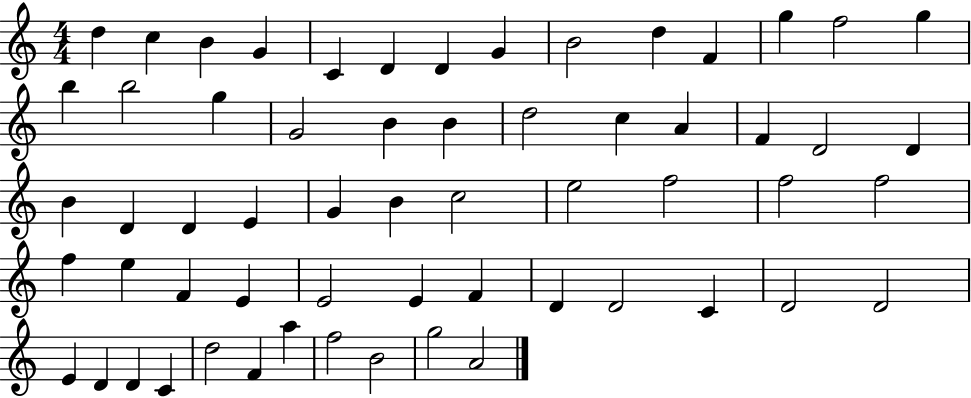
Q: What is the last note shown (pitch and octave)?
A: A4